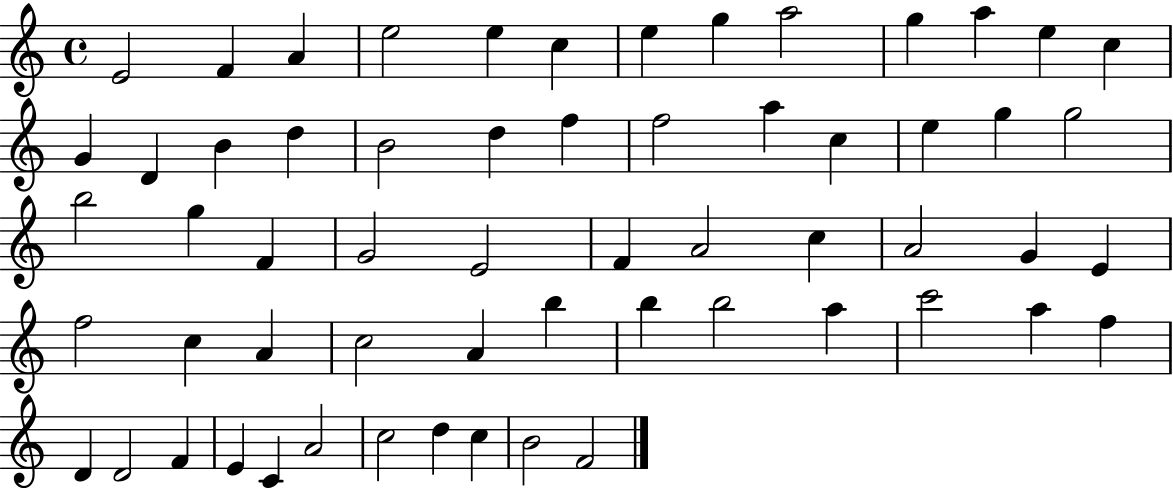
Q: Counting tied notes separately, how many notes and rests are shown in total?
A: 60